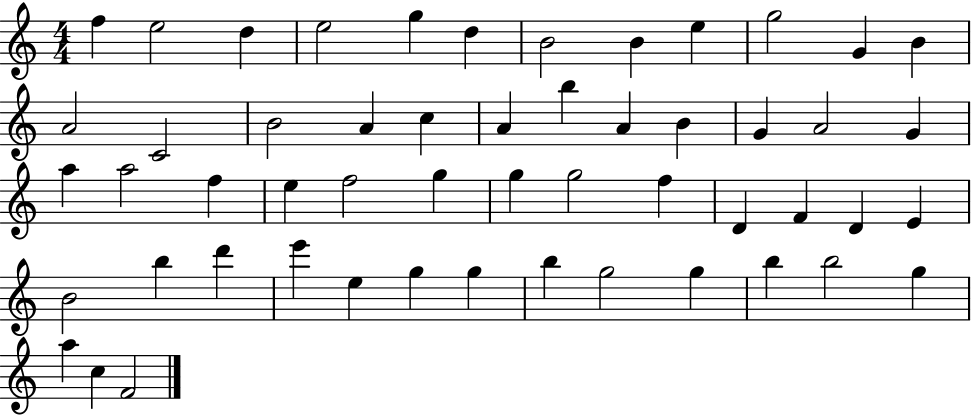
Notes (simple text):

F5/q E5/h D5/q E5/h G5/q D5/q B4/h B4/q E5/q G5/h G4/q B4/q A4/h C4/h B4/h A4/q C5/q A4/q B5/q A4/q B4/q G4/q A4/h G4/q A5/q A5/h F5/q E5/q F5/h G5/q G5/q G5/h F5/q D4/q F4/q D4/q E4/q B4/h B5/q D6/q E6/q E5/q G5/q G5/q B5/q G5/h G5/q B5/q B5/h G5/q A5/q C5/q F4/h